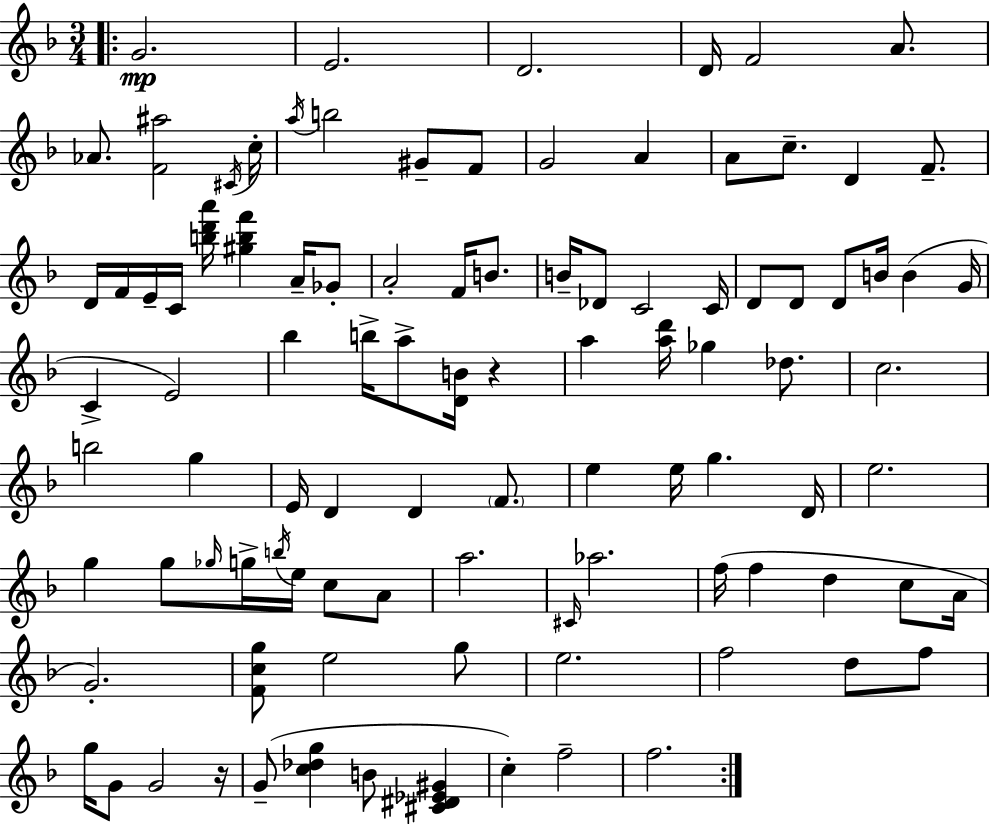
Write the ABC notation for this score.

X:1
T:
M:3/4
L:1/8
K:F
|: !mp!G6 | E6 | D6 | D/2 F4 A3/2 |
_A3/2 [F^a]4 {/^C/2} .=c/2 | {/a/2} =b4 !tenuto!^G F | G4 A2 | A !tenuto!c3/2 D2 !tenuto!F3/2 |
D/2 F/2 !tenuto!E/2 C/2 [=bd'a']/2 [^g=bf']2 !tenuto!A/2 ._G | .A4 F/2 =B3/2 | !tenuto!=B/2 _D C4 C/2 | D D D =B/2 (=B2 G/2 |
!accent!C2 E4) | b2 !accent!=b/2 !accent!a [D=B]/2 z2 | a2 [ad']/2 _g2 _d3/2 | c6 |
=b4 g2 | E/2 D2 D2 F3/2 | e2 e/2 g3 D/2 | e6 |
g2 g {_g/2} !accent!=g/2 {/=b/2} e/2 c A | a6 | {^C/2} _a6 | (f/2 f2 d2 c A/2 |
.G6) | [Fcg] e4 g | e6 | f4 d f |
g/2 G G4 z/2 | (!tenuto!G [c_dg]2 =B [^C^D_E^G]2 | .c2) !tenuto!f4 | f6 :|